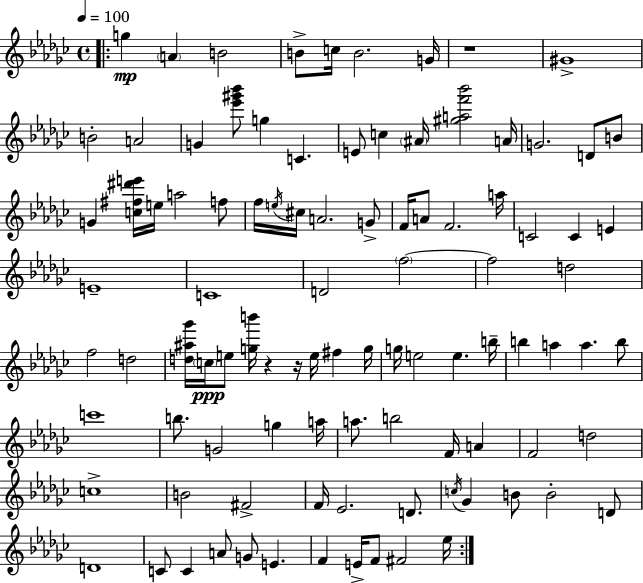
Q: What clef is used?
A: treble